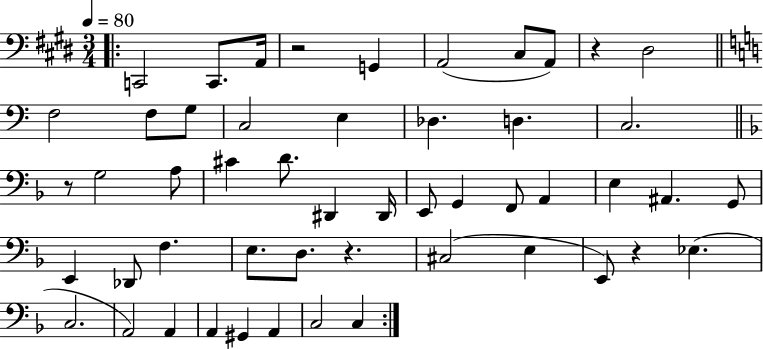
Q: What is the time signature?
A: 3/4